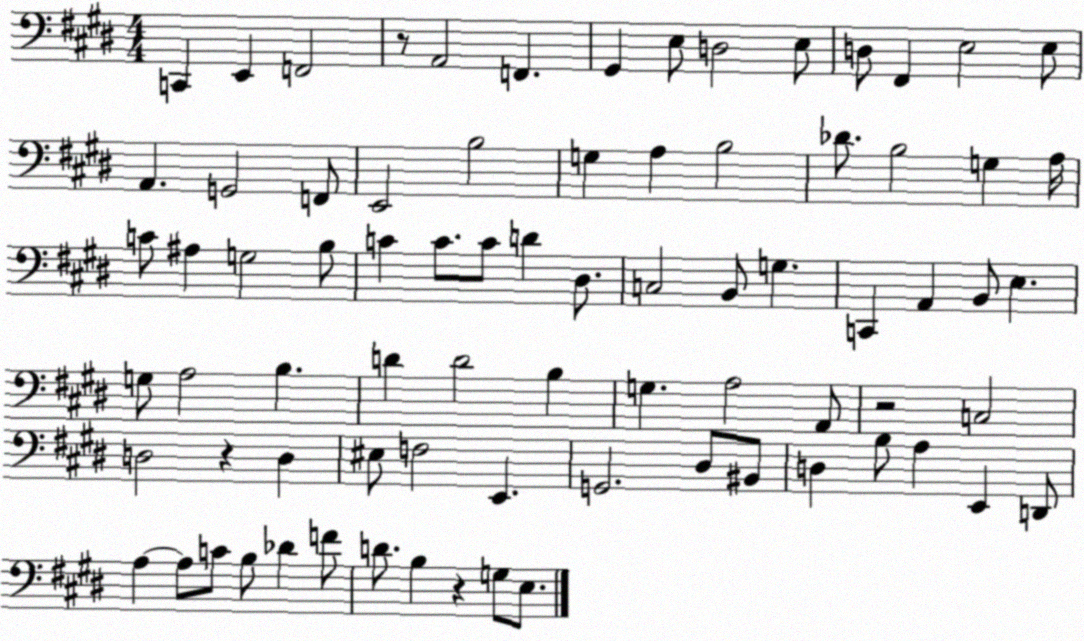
X:1
T:
M:4/4
L:1/8
K:E clef=bass
=C,,2 E,,2 =F,,4 | z A,,4 =F,,3 | G,,2 E, =D,4 E, | =D, F,,2 E,4 E, |
A,,3 =G,,4 =F,, | E,,4 B,4 | =G,2 A,2 B,4 | _D3/2 B,4 =G,2 A,/2 |
=C ^A,2 =G,4 B, | =C2 =C3/2 =C =D2 ^D,3/2 | =C,4 B,, =G,3 | =C,,2 A,,2 B,, E,3 |
=G, A,4 B,3 | =D2 =D4 B,2 | =G,3 A,4 A,, | z4 =C,4 |
=D,4 z2 =D,2 | ^E, =F,4 =E,,3 | =G,,6 D, ^B,, | =D,2 B, A,2 E,,2 =D,, |
A,2- A, =C B, _D2 =F | =D3/2 B,2 z2 =G, E,3/2 |]